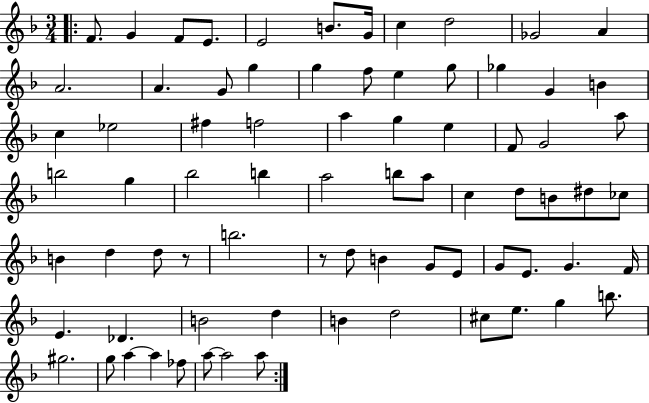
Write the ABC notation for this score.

X:1
T:
M:3/4
L:1/8
K:F
|: F3/2 G2 F E3/2 | E4 =B3/2 G/2 | c2 d4 | _G4 A2 |
A6 | A3 G g2 | g2 f e2 g | _g2 =G2 =B2 |
c2 _e4 | ^f2 =f4 | a2 g2 e2 | F G4 a |
=b4 g2 | b4 =b2 | a4 =b a | c2 d =B ^d _c |
=B2 d2 d z | =b6 | z d =B2 G E | G E3/2 G3 F/2 |
E3 _D3 | =B4 d2 | =B2 d4 | ^c e3/2 g2 =b3/2 |
^g6 | g a2- a2 _f | a- a4 a :|